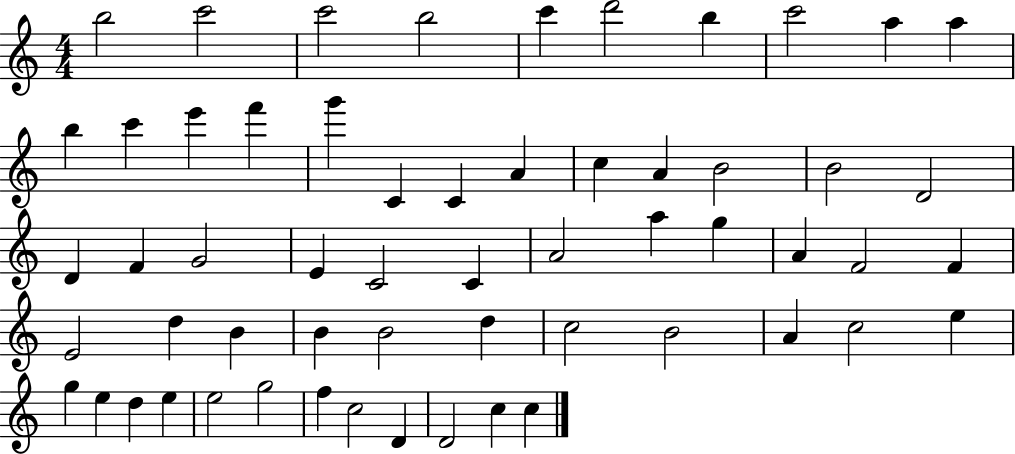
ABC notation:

X:1
T:
M:4/4
L:1/8
K:C
b4 c'4 | c'4 b4 | c'2 d'4 b2 | c'4 a2 a2 |
b2 c'2 e'2 f'2 | g'2 C2 C2 A2 | c2 A2 B4 | B4 D4 |
D2 F2 G4 | E2 C4 C2 | A4 a2 g2 | A2 F4 F2 |
E4 d2 B2 | B2 B4 d2 | c4 B4 | A2 c4 e2 |
g2 e2 d2 e2 | e4 g4 | f2 c4 D2 | D4 c2 c2 |]